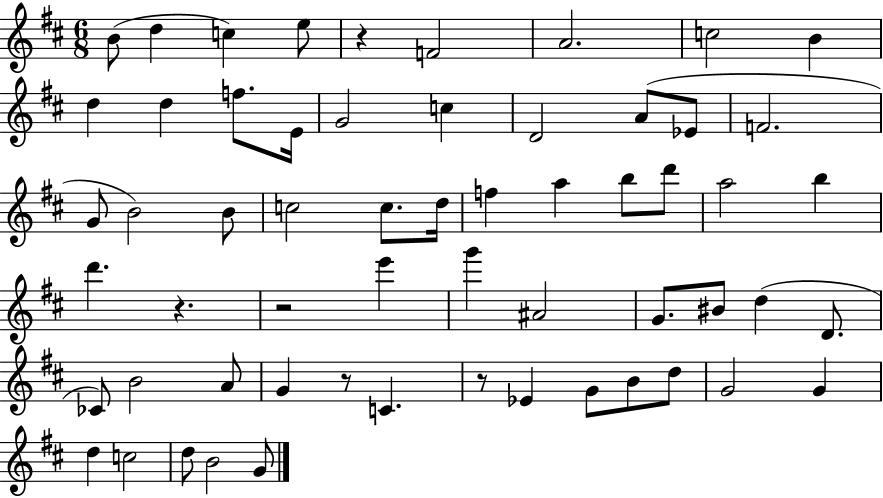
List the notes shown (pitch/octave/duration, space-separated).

B4/e D5/q C5/q E5/e R/q F4/h A4/h. C5/h B4/q D5/q D5/q F5/e. E4/s G4/h C5/q D4/h A4/e Eb4/e F4/h. G4/e B4/h B4/e C5/h C5/e. D5/s F5/q A5/q B5/e D6/e A5/h B5/q D6/q. R/q. R/h E6/q G6/q A#4/h G4/e. B#4/e D5/q D4/e. Cb4/e B4/h A4/e G4/q R/e C4/q. R/e Eb4/q G4/e B4/e D5/e G4/h G4/q D5/q C5/h D5/e B4/h G4/e